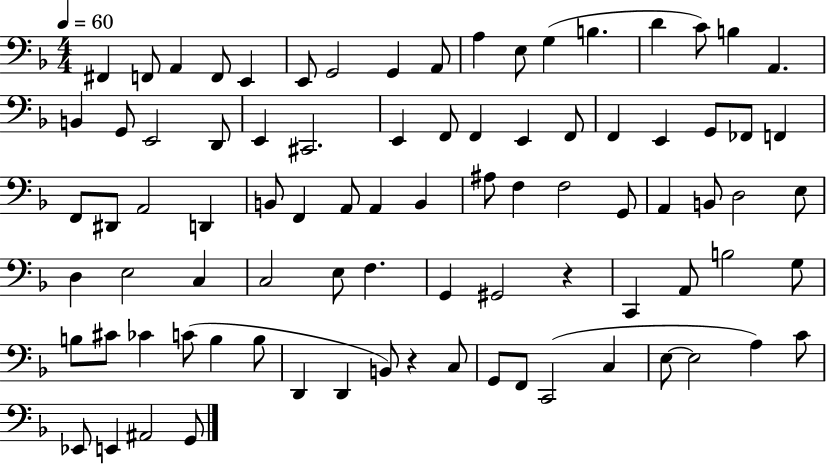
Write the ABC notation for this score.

X:1
T:
M:4/4
L:1/8
Q:1/4=60
K:F clef=bass
^F,,2 =F,, A,,2 =F,, E,,2 | E,, G,,4 G,,2 A,, | A,2 E, (G,2 =B,3 | D2 C) =B,2 A,,3 |
=B,,2 G,, E,,4 D,, | E,,2 ^C,,6 | E,,2 F,, F,,2 E,,2 F,, | F,,2 E,,2 G,, _F,, =F,,2 |
F,, ^D,, A,,4 =D,,2 | =B,, F,,2 A,, A,,2 =B,,2 | ^A, F,2 F,4 G,, | A,,2 =B,, D,4 E, |
D,2 E,4 C,2 | C,4 E, F,3 | G,,2 ^G,,4 z2 | C,,2 A,, =B,4 G, |
=B, ^C _C2 (=C =B,2 =B, | D,,2 D,,2 =B,,) z2 C, | G,, F,, (C,,4 C,2 | E,- E,4 A,2) C |
_E,, =E,,2 ^A,,4 G,, |]